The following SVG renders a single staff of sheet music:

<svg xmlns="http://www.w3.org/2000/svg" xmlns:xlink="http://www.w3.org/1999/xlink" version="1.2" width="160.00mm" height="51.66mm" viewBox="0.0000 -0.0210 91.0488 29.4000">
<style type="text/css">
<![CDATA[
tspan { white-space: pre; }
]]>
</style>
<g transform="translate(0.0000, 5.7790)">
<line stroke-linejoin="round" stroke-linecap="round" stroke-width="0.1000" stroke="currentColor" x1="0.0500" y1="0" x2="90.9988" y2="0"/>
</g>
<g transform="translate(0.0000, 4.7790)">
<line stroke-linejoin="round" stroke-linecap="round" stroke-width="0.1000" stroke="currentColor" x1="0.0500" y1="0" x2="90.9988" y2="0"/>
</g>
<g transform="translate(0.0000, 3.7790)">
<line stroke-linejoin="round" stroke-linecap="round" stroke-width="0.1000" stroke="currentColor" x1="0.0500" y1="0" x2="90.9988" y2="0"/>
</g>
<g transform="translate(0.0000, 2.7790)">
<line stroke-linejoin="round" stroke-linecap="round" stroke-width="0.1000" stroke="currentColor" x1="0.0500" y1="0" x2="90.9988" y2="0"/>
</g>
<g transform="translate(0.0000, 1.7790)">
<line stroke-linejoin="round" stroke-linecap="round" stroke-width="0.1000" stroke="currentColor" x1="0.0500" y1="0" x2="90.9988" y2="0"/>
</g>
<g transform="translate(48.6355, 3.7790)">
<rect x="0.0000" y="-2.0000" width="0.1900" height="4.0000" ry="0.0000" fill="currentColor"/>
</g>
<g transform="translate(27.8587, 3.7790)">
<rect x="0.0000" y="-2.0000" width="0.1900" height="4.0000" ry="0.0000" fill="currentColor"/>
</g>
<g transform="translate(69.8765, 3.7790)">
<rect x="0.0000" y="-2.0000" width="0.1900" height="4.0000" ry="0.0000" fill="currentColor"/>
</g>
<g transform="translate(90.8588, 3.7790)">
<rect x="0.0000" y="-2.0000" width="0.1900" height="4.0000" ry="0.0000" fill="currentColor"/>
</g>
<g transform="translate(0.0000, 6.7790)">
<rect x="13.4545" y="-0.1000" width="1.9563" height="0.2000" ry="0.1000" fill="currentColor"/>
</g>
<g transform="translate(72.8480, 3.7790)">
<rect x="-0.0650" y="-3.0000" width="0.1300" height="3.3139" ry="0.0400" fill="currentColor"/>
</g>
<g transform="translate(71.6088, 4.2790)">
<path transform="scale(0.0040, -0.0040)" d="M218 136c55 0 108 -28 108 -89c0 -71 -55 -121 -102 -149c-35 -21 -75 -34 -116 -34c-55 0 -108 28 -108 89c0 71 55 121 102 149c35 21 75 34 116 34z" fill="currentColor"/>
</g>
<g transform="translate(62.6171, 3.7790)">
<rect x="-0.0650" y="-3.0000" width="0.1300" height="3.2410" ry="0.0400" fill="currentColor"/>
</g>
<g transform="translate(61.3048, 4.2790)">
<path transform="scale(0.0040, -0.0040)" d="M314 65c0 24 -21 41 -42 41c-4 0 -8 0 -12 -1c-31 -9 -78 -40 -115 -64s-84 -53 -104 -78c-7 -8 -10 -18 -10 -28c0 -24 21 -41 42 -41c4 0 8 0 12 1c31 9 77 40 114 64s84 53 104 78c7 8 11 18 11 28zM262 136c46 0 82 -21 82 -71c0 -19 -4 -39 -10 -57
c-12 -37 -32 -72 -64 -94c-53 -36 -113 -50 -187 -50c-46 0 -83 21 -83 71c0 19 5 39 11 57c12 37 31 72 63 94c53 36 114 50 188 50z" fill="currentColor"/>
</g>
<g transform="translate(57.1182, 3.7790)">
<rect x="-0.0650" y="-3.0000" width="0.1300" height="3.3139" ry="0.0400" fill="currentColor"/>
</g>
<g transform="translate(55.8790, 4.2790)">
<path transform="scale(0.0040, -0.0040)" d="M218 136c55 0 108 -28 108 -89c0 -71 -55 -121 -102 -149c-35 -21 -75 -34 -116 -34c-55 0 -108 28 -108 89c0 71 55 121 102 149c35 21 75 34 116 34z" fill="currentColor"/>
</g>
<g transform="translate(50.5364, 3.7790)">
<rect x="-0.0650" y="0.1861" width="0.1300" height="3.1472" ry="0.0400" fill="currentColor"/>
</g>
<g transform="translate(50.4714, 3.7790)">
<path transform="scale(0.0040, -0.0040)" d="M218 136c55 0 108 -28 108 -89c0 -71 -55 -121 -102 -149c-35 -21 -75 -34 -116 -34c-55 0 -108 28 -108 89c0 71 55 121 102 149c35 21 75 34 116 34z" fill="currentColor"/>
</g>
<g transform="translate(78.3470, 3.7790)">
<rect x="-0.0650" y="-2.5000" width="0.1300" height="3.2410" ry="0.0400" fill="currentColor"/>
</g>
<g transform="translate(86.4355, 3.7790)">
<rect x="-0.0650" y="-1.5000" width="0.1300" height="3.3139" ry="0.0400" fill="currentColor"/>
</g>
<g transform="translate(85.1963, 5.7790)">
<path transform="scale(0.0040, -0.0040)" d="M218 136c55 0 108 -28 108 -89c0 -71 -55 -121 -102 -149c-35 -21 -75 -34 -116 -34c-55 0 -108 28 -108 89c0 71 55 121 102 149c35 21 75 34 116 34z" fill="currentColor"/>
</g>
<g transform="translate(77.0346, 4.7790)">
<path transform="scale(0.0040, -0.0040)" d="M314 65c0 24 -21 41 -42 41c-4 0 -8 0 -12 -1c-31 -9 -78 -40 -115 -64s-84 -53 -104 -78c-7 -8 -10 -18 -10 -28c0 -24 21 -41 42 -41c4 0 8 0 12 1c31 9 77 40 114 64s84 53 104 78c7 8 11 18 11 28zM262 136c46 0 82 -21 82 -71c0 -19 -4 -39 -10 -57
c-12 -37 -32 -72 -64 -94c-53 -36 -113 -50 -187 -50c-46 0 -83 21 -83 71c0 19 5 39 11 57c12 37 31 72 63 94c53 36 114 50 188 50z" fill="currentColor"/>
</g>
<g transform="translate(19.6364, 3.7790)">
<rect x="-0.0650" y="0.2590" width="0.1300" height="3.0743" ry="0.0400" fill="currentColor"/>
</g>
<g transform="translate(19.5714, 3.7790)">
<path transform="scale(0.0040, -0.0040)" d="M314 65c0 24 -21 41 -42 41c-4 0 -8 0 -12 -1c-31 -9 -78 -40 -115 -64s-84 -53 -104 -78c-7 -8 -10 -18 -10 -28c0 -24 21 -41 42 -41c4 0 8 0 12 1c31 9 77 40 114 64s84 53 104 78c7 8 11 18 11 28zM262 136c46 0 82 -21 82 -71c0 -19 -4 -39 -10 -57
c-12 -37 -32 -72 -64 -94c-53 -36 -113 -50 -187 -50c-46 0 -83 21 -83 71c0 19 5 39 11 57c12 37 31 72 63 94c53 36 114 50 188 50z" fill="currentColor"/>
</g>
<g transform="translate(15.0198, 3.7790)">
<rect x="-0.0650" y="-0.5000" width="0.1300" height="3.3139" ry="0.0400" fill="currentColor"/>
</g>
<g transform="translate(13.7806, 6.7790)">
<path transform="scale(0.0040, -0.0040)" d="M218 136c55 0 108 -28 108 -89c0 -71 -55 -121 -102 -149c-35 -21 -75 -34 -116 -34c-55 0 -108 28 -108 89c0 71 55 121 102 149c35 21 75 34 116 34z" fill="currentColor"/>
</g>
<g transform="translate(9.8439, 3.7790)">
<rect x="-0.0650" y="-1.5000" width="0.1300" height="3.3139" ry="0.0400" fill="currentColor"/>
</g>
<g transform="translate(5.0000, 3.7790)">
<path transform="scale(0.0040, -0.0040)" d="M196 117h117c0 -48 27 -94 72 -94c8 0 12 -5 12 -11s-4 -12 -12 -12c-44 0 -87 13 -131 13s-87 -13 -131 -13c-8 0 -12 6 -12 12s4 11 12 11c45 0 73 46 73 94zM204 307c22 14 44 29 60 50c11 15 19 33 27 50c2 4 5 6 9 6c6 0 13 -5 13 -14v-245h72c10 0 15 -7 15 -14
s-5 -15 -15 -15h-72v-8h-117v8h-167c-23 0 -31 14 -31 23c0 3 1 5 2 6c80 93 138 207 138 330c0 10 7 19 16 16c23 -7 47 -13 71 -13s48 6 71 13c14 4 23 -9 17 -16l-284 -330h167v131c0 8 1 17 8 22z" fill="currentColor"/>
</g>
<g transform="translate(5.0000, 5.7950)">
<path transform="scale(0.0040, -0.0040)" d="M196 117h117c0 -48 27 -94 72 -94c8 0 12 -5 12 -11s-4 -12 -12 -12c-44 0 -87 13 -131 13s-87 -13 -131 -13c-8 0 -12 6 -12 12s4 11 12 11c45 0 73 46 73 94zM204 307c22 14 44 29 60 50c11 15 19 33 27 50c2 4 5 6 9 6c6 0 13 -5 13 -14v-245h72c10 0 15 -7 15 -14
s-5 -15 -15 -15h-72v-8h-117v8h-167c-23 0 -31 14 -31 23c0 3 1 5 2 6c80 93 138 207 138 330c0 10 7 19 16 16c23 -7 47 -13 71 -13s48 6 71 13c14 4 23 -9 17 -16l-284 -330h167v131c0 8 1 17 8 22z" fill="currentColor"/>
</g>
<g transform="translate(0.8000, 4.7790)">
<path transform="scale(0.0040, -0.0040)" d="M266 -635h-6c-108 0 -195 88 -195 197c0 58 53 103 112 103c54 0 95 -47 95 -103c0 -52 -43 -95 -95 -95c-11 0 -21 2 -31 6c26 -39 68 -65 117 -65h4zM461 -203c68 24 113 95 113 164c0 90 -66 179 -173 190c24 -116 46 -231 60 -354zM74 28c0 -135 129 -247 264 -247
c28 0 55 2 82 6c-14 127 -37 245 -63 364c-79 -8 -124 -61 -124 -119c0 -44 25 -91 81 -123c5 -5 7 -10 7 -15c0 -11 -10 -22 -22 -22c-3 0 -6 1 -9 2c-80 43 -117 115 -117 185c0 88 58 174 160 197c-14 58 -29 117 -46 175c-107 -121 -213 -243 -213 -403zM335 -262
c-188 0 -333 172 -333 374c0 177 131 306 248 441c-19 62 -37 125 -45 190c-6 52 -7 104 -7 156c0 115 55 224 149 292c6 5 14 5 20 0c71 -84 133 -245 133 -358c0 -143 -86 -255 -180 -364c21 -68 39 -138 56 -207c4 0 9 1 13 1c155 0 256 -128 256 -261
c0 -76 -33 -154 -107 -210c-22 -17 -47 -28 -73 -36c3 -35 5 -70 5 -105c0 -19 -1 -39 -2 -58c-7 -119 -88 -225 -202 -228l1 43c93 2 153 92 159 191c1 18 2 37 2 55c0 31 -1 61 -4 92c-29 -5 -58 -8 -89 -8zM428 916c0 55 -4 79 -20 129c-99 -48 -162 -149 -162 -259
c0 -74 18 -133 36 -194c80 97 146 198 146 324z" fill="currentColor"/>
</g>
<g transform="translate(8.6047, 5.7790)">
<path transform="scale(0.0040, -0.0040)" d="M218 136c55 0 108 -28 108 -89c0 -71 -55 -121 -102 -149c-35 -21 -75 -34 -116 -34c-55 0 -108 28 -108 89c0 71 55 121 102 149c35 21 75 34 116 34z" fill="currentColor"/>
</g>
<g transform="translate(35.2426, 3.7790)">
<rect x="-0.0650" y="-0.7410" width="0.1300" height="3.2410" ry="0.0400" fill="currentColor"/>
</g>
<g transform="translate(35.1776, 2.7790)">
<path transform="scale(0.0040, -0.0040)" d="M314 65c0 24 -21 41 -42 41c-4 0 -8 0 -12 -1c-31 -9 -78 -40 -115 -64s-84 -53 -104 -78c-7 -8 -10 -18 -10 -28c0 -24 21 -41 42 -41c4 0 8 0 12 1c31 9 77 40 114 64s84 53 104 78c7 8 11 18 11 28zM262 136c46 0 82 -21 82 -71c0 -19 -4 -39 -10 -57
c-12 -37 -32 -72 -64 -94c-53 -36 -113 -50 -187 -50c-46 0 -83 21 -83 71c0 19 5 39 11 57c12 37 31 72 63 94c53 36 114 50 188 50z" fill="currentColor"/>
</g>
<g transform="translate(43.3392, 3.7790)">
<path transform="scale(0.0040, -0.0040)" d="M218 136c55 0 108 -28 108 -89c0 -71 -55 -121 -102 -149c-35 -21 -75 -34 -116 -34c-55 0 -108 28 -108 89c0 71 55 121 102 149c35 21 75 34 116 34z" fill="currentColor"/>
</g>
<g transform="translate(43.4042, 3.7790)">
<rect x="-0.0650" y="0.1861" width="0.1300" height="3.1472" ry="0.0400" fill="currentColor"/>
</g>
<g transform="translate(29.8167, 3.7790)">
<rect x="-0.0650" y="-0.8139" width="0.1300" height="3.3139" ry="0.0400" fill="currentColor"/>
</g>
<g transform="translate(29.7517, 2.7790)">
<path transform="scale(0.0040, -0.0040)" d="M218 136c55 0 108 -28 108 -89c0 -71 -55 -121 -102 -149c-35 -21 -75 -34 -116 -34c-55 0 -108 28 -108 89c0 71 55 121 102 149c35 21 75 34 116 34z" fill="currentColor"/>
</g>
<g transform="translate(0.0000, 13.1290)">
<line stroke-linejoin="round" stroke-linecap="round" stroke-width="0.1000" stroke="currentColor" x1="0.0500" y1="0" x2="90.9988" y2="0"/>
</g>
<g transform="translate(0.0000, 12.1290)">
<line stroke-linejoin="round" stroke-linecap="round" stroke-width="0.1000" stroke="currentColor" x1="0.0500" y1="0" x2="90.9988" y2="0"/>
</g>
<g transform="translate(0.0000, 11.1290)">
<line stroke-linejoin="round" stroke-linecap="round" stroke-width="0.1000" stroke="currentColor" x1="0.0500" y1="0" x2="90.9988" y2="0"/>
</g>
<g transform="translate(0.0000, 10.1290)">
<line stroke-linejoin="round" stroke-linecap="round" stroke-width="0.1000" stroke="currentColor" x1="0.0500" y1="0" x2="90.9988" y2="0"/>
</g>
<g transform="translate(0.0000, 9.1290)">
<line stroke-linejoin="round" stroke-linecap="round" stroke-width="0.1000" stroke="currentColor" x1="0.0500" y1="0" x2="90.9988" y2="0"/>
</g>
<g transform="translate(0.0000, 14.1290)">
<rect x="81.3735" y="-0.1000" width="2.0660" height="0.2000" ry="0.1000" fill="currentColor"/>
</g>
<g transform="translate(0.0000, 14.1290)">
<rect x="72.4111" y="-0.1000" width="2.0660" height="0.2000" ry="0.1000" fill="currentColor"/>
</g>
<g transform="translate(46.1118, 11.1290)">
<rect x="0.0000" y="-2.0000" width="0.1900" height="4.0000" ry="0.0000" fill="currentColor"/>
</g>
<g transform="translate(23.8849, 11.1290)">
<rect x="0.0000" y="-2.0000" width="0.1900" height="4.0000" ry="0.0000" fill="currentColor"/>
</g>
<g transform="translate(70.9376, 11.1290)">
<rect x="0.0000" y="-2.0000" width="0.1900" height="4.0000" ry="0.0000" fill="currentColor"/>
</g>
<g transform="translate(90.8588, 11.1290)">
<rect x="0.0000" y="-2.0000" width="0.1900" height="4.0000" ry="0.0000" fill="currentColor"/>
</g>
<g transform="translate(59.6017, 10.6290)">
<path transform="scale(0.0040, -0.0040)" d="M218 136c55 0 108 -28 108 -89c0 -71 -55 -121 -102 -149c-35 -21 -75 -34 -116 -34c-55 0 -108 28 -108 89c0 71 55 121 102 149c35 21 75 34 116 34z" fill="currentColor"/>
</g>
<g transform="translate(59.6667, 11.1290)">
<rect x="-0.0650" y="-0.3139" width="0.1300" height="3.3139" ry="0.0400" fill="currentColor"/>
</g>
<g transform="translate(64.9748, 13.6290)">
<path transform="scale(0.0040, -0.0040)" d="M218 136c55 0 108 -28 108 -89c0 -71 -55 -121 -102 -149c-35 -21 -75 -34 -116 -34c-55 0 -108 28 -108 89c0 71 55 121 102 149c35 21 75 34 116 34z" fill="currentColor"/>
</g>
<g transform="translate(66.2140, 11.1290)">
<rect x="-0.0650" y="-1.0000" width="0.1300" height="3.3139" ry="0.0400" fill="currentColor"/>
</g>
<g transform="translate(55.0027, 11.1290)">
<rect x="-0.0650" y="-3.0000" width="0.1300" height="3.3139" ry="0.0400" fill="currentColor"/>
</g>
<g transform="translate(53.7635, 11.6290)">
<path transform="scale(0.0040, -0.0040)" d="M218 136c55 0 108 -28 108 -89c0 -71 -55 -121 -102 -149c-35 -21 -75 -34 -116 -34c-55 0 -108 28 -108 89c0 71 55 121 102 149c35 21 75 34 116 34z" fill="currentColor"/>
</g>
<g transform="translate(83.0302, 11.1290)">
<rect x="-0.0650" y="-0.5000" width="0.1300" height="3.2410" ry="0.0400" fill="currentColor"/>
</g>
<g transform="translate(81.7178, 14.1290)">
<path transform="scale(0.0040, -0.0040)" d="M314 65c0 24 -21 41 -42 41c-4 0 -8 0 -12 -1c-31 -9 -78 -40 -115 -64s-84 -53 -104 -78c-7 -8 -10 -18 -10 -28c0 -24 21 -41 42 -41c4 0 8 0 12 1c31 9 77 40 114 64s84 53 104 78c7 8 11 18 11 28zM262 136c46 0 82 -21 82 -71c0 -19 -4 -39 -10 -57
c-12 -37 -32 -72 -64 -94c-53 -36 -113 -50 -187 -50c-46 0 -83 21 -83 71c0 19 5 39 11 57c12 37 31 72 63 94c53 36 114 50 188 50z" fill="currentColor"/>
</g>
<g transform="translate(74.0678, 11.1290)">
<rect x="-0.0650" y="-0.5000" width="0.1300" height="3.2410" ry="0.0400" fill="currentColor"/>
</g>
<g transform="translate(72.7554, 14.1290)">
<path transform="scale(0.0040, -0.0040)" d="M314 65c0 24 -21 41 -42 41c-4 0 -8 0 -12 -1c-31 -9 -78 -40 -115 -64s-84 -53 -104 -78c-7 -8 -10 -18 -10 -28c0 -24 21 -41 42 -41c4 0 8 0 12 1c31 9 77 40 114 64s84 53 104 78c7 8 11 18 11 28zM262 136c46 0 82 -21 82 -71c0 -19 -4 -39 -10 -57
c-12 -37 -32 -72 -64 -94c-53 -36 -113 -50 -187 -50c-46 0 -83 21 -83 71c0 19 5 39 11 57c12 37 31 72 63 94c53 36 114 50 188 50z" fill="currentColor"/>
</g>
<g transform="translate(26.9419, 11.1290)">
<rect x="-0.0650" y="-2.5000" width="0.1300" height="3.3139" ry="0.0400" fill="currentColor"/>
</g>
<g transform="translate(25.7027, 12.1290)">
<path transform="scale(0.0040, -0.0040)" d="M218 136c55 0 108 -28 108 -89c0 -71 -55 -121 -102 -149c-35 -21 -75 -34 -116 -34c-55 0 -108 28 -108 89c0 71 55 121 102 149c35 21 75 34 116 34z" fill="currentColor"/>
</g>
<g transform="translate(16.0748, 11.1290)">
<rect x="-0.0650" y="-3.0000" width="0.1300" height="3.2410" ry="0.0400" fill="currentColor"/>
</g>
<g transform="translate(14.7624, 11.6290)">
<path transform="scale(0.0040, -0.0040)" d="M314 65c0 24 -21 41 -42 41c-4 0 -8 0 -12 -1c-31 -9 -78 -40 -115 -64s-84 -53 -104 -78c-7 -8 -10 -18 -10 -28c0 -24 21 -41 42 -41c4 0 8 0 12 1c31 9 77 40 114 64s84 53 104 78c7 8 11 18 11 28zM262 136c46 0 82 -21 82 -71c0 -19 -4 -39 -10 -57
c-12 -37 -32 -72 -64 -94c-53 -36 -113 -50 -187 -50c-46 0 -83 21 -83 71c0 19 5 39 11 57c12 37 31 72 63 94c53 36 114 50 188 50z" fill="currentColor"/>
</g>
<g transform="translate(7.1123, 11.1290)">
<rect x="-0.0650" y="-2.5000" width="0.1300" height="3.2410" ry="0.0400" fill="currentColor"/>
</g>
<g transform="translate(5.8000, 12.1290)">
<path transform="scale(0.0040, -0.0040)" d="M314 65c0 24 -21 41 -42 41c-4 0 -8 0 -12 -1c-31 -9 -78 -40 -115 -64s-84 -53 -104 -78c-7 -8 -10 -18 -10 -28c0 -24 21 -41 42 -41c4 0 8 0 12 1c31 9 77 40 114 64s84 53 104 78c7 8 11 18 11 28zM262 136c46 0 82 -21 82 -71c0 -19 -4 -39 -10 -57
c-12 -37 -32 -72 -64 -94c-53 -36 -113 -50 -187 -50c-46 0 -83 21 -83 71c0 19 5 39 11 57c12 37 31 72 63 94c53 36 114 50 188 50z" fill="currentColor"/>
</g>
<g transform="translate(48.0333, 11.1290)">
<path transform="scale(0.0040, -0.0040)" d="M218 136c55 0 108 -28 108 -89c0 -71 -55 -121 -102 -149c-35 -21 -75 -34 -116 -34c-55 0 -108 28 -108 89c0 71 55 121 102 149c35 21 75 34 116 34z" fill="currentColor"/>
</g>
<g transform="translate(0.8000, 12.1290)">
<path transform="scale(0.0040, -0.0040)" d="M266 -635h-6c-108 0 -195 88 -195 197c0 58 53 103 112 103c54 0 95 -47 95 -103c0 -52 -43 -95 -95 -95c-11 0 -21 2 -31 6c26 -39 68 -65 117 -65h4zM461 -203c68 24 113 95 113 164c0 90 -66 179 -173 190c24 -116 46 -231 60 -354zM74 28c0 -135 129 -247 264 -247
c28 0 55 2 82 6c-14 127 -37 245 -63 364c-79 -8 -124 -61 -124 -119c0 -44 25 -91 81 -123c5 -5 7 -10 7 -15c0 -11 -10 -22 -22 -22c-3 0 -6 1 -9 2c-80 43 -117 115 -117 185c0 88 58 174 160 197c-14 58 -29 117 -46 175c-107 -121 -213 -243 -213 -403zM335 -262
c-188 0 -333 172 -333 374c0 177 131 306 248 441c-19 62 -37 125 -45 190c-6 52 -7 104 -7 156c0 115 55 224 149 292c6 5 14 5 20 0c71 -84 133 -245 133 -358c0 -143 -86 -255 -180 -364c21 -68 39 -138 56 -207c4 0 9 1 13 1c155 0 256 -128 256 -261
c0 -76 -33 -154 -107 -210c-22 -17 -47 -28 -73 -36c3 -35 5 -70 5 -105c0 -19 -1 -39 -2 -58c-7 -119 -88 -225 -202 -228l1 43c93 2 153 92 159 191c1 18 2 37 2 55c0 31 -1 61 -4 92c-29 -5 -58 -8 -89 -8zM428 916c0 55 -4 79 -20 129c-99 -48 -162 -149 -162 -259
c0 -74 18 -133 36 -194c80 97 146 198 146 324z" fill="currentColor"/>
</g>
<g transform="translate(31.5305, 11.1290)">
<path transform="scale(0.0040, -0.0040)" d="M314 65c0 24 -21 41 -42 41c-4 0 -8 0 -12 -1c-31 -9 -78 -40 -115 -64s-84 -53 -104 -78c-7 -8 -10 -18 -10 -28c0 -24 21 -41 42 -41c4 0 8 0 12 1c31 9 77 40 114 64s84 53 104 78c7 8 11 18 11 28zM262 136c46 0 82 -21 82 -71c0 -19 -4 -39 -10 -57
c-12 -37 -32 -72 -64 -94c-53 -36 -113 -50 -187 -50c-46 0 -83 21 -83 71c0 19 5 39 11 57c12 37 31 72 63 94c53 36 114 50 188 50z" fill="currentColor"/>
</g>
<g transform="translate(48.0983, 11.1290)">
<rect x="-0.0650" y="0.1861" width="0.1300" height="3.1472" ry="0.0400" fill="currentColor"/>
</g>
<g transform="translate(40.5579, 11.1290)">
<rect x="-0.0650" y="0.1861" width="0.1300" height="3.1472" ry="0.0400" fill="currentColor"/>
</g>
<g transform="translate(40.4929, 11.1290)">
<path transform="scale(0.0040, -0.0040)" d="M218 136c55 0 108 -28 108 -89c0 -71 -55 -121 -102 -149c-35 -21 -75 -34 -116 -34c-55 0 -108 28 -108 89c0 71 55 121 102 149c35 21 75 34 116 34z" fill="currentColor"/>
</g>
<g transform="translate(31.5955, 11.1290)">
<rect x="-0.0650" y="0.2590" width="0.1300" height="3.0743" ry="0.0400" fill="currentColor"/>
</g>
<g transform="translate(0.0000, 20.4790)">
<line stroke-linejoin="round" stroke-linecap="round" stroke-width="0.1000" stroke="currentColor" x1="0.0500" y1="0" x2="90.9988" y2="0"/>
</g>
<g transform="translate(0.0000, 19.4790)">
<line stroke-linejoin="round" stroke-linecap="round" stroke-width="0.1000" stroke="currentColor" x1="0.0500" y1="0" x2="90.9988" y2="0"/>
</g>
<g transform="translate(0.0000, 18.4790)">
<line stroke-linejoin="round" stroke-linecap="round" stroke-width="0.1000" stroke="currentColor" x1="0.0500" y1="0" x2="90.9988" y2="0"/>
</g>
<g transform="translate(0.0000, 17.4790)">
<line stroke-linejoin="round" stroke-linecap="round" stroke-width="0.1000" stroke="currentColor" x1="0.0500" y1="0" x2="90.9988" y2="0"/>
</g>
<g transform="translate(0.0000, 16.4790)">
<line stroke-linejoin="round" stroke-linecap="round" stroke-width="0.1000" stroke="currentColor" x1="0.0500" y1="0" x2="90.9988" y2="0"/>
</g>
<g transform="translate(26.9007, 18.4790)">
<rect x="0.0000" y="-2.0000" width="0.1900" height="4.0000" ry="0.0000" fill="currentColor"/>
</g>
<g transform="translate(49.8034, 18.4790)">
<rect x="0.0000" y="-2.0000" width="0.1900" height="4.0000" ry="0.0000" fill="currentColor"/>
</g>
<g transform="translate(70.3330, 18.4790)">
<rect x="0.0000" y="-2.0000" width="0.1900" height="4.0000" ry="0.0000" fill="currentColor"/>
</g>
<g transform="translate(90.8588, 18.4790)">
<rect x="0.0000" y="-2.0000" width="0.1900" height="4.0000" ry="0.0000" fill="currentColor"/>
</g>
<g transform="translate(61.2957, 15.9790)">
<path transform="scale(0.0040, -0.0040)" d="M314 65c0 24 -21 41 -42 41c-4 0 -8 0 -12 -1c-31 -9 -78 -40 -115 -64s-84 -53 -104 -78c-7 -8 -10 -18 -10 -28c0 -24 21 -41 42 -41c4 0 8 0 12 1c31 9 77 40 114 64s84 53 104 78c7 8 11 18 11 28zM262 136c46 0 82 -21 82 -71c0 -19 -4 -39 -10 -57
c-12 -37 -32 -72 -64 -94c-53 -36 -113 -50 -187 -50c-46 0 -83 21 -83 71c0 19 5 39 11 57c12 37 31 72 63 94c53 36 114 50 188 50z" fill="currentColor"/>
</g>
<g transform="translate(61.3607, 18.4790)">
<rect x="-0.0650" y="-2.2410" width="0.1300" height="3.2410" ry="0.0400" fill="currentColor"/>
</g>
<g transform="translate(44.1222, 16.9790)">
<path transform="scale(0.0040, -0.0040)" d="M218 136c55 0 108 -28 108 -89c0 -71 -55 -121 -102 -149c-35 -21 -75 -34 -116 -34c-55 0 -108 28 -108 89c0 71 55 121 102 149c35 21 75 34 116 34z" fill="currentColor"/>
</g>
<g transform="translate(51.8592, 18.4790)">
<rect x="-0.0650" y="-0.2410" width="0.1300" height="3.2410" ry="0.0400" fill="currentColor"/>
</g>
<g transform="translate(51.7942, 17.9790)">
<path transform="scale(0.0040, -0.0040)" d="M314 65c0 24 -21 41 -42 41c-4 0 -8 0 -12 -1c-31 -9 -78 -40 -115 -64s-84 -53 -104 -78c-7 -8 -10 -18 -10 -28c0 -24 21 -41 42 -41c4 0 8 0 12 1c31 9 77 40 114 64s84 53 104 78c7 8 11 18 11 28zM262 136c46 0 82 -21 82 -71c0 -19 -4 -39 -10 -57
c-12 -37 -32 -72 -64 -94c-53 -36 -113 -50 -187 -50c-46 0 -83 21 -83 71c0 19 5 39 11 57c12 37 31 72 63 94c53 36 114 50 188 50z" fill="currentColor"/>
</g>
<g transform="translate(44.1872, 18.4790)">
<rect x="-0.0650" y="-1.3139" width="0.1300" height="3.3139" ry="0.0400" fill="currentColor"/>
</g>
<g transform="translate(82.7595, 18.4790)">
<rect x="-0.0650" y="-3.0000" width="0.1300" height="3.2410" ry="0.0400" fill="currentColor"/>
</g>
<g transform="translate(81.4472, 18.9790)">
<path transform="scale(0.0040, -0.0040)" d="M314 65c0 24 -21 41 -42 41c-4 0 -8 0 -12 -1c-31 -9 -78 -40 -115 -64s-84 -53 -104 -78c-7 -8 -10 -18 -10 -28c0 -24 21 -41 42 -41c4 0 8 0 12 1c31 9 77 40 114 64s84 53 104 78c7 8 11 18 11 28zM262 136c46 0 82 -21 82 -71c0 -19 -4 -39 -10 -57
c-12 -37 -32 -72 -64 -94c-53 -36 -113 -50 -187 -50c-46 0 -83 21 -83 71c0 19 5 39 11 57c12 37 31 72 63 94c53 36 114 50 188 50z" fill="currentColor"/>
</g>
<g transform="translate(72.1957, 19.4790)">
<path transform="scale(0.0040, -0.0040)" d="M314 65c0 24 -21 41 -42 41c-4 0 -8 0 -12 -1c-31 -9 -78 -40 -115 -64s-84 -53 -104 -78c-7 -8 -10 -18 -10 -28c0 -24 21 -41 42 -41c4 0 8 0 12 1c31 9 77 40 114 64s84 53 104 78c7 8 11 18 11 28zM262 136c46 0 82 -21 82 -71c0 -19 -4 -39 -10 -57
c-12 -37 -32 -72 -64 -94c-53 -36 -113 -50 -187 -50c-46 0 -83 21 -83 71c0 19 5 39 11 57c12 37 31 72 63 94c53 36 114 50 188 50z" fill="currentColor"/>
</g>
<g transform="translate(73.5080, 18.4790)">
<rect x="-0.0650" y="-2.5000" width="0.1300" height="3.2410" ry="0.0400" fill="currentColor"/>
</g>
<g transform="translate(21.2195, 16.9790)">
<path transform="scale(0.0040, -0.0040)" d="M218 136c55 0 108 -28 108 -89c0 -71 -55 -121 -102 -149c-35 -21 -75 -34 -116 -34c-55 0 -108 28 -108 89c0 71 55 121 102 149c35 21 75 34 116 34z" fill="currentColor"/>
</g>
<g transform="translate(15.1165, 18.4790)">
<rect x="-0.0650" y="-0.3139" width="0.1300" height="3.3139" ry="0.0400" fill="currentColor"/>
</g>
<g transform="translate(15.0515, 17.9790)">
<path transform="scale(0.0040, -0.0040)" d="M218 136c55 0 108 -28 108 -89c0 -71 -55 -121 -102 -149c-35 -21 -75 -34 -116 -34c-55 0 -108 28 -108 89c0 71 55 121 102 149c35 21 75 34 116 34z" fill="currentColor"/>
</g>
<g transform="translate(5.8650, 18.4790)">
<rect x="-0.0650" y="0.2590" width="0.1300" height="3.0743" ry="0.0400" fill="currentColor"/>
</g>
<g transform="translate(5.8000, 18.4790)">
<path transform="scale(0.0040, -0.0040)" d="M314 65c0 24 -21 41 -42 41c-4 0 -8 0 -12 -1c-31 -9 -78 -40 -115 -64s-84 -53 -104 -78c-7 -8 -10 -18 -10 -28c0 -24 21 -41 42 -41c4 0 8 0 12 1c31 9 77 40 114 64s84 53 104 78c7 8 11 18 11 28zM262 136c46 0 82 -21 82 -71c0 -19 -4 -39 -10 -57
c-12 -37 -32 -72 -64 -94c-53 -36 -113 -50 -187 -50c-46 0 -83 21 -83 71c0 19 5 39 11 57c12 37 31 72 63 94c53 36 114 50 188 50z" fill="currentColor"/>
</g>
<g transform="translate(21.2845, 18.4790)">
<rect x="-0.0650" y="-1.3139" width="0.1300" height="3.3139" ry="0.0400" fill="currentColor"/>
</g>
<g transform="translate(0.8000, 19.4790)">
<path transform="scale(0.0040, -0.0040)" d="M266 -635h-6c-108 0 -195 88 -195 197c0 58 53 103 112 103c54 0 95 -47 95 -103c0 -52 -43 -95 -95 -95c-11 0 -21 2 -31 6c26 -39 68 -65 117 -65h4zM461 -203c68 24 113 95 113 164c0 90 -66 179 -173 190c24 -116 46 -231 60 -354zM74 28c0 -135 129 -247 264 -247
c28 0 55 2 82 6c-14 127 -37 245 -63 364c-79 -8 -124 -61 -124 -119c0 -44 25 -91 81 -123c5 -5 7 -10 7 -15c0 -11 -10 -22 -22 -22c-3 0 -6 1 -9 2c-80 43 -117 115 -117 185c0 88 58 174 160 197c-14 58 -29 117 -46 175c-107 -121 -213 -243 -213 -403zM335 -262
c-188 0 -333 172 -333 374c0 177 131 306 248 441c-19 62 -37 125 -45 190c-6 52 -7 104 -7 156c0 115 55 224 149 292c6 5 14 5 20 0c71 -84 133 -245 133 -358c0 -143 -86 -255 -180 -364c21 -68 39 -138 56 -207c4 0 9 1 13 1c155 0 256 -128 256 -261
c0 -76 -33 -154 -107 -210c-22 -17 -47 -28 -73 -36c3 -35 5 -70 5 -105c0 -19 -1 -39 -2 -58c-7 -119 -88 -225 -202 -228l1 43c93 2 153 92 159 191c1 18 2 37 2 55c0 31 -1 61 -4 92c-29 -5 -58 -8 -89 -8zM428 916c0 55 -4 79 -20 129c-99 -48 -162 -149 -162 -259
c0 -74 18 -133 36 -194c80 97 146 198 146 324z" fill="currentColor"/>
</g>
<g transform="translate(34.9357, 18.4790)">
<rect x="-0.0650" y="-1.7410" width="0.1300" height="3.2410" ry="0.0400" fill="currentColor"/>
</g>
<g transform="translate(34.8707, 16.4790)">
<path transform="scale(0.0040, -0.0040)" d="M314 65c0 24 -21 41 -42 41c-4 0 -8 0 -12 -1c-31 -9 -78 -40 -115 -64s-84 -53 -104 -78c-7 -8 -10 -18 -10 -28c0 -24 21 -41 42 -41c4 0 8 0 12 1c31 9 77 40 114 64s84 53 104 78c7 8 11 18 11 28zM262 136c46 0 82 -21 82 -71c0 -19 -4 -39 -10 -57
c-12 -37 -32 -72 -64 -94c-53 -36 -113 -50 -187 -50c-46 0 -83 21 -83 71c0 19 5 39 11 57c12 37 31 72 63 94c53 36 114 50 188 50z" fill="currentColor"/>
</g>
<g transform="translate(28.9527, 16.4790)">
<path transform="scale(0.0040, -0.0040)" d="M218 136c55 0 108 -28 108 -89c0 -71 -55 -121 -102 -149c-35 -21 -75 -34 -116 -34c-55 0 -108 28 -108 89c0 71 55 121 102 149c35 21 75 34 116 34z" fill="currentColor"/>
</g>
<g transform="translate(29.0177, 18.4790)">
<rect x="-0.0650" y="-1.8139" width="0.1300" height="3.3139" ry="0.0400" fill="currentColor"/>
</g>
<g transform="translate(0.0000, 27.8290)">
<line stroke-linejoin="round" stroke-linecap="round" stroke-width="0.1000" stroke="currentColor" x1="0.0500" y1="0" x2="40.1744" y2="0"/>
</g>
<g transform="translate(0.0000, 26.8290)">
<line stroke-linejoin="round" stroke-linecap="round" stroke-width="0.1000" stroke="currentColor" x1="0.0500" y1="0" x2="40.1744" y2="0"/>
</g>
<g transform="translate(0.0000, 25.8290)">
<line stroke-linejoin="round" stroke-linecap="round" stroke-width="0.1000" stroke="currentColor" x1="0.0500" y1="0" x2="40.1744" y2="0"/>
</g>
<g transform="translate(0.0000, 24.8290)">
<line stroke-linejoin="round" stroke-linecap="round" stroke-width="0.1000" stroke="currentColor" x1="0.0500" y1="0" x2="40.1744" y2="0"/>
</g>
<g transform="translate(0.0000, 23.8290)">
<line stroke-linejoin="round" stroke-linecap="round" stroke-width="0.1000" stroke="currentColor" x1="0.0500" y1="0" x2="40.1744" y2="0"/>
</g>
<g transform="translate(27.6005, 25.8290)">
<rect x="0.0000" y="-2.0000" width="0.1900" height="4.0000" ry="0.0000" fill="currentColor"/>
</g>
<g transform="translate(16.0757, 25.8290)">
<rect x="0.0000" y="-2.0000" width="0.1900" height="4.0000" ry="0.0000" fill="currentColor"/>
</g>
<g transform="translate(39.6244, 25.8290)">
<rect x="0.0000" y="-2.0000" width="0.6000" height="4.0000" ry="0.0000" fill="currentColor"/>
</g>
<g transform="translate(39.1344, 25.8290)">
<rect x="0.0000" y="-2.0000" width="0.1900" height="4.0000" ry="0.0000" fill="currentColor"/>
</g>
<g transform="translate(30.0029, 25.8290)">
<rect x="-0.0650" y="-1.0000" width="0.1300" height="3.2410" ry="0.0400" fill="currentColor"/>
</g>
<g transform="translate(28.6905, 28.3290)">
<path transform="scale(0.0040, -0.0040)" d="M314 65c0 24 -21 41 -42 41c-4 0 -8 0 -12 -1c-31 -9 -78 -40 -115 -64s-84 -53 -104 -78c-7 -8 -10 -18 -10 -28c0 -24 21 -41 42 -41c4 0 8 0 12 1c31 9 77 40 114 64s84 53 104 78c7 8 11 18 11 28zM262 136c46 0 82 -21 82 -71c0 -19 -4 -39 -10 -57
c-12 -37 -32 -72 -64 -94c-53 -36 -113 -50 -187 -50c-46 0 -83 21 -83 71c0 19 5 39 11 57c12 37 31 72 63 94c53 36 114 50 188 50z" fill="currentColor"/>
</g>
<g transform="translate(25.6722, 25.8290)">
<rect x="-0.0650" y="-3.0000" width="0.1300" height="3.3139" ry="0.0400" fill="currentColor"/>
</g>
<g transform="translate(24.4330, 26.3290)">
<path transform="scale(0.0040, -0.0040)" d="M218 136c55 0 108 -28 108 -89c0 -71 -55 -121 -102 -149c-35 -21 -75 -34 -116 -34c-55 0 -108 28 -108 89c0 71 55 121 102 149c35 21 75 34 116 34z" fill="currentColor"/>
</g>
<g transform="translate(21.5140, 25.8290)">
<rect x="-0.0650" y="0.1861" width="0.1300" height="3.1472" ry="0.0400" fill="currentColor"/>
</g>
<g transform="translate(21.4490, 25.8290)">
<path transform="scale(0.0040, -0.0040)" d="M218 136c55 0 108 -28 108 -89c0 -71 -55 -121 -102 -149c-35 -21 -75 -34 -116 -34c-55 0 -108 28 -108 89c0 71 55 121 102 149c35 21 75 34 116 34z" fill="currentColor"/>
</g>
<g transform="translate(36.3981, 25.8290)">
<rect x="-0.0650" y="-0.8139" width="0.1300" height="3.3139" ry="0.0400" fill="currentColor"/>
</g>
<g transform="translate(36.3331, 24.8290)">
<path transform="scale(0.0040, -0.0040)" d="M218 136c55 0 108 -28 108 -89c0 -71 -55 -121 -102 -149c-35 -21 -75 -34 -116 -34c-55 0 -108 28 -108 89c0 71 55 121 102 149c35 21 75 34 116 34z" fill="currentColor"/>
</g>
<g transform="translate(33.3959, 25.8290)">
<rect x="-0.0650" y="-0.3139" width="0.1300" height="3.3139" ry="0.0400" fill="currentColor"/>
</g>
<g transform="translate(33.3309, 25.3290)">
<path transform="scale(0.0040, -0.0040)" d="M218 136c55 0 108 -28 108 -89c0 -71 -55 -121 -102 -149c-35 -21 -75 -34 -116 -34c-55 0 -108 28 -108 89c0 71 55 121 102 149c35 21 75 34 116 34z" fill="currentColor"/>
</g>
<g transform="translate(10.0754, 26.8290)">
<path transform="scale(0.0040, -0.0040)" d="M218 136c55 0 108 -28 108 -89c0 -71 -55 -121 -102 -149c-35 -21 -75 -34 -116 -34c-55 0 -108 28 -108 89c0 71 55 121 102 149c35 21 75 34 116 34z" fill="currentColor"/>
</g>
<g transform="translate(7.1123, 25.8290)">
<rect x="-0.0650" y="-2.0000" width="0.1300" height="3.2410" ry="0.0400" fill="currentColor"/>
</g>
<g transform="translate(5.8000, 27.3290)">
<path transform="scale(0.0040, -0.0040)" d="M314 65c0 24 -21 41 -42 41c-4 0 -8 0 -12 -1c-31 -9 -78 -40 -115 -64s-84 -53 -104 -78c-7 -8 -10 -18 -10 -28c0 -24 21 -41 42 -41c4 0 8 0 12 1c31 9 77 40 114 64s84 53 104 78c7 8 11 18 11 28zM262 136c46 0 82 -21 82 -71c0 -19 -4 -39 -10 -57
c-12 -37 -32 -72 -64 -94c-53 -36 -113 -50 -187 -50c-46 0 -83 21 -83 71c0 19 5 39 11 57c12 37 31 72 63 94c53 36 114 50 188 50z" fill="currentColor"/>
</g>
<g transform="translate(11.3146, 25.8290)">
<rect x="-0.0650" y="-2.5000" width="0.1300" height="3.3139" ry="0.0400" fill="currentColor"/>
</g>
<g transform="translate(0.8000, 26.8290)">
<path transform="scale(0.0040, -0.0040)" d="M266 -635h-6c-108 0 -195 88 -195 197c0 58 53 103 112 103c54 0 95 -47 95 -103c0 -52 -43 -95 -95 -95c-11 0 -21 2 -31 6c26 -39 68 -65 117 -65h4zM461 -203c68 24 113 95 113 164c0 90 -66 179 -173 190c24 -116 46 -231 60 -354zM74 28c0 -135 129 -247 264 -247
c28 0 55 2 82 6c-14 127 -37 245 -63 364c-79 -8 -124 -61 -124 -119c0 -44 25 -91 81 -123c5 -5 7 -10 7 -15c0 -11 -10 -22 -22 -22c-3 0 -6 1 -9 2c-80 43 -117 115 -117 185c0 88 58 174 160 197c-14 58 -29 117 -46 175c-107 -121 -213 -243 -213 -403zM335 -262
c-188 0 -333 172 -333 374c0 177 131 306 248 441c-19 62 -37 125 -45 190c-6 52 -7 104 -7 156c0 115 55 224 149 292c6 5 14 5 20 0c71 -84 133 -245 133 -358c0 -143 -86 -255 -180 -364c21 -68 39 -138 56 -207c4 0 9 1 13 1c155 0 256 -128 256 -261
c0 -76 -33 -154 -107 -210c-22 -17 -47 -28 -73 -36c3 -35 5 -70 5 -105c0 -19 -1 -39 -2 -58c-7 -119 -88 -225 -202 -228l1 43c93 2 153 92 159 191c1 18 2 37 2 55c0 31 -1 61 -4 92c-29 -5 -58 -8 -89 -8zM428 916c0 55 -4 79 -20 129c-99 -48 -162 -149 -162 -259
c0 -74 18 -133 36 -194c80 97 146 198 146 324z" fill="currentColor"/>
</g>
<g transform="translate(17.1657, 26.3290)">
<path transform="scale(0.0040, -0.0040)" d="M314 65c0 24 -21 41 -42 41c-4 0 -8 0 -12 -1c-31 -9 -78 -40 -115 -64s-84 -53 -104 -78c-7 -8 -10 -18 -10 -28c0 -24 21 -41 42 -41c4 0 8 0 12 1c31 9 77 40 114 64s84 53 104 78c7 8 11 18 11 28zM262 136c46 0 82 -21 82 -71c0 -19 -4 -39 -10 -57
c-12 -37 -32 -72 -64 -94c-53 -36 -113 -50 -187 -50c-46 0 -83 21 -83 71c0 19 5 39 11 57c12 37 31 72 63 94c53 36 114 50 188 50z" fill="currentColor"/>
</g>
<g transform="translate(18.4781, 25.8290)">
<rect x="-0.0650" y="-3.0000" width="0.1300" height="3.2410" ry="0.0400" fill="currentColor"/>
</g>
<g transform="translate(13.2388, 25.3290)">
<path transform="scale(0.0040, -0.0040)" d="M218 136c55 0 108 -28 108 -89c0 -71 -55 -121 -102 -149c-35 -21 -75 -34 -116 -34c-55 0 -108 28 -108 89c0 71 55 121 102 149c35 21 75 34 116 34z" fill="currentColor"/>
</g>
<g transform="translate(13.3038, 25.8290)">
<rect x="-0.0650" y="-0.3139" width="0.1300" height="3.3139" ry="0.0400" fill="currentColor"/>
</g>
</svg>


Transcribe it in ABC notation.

X:1
T:
M:4/4
L:1/8
K:C
E2 C2 B4 | d2 d4 B2 | B2 A2 A4 | A2 G4 E2 |
G4 A4 | G2 B4 B2 | B2 A2 c2 D2 | C4 C4 |
B4 c2 e2 | f2 f4 e2 | c4 g4 | G4 A4 |
F4 G2 c2 | A4 B2 A2 | D4 c2 d2 |]